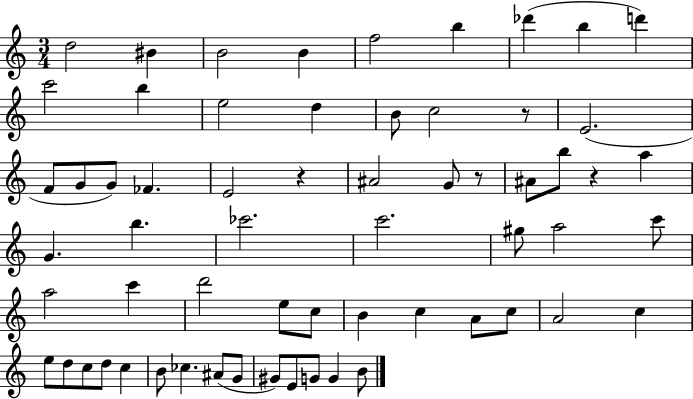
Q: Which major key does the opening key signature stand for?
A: C major